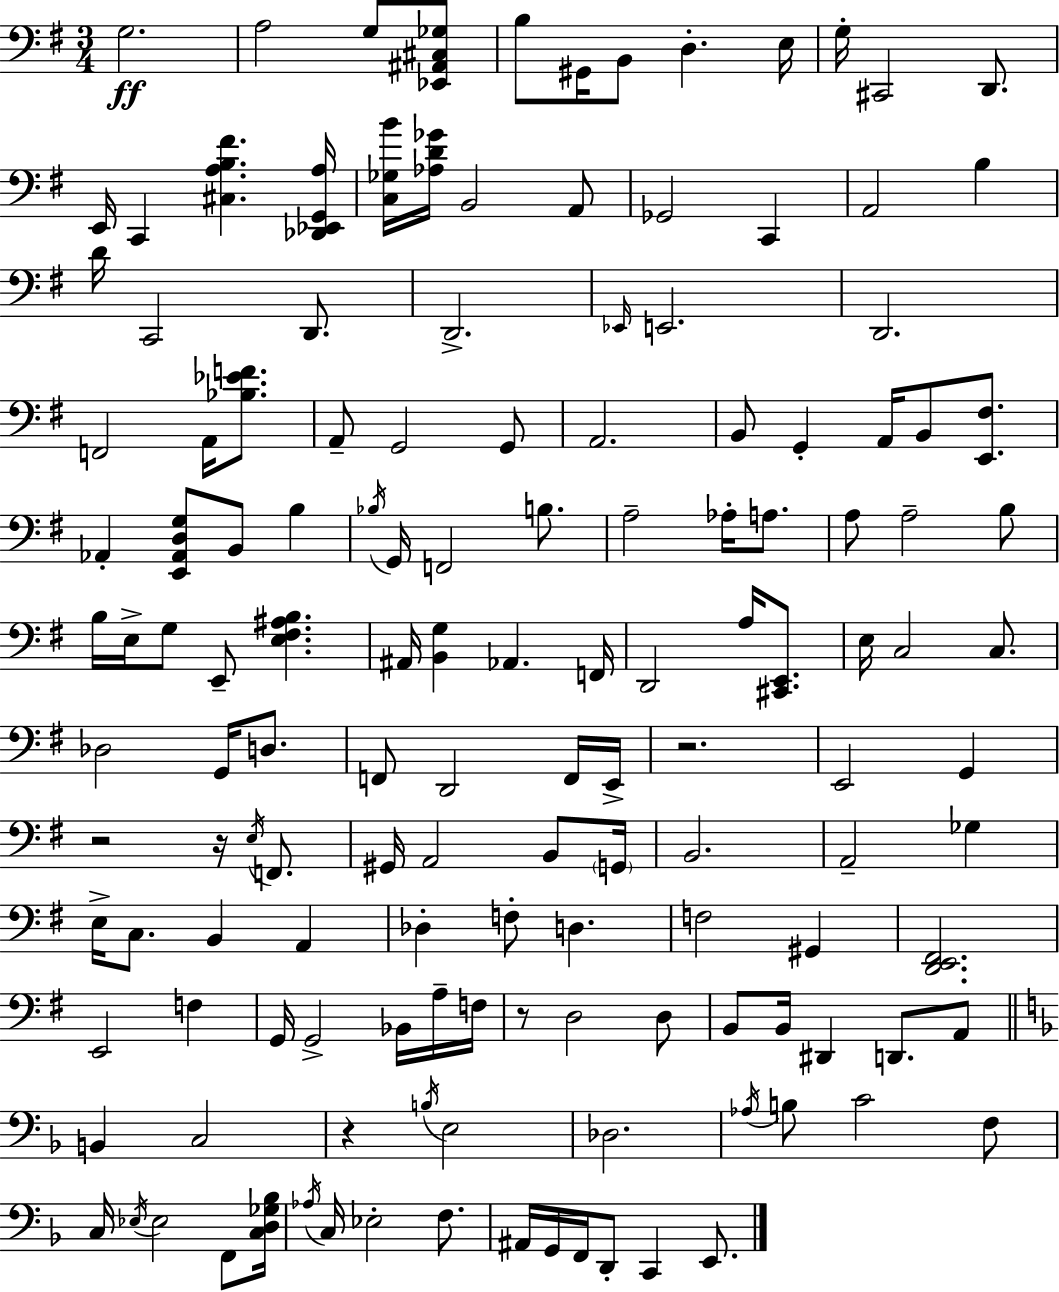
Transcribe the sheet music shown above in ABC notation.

X:1
T:
M:3/4
L:1/8
K:Em clef=bass
!ff!G,6 | A,4 G, [_E,,^A,,^C,_G,] | B, ^G,,/2 B,, .D,3 E,/2 | .G,/2 ^C,,4 D,,3/2 |
E,,/2 C,,2 [^C,A,B,F]3 [_D,,_E,,G,,A,]/2 | [C,_G,B]/2 [_A,D_G]/2 B,,4 =A,, | _G,,4 C,,2 | A,,4 B,2 |
D/2 C,,4 D,,3/2 | !accent!D,,6 | {_E,,/2} =E,,6 | D,,6 |
=F,,4 A,,/2 [_B,_E=F]3/2 | !tenuto!A,, G,,4 G,, | A,,6 | B,, .G,,2 A,,/2 B,, [E,,F,]3/2 |
._A,,2 [E,,_A,,D,G,] B,, B,2 | {/_B,/2} G,,/2 =F,,4 =B,3/2 | !tenuto!A,4 ._A,/2 =A,3/2 | A, !tenuto!A,4 B, |
B,/2 !accent!E,/2 G, !tenuto!E,, [E,F,^A,B,]3 | ^A,,/2 [B,,G,]2 _A,,3 =F,,/2 | D,,4 A,/2 [^C,,E,,]3/2 | E,/2 C,4 C,3/2 |
_D,4 G,,/2 =D,3/2 | =F,, D,,4 =F,,/2 !accent!E,,/2 | z6 | E,,4 G,,2 |
z4 z/2 {/E,/2} =F,,3/2 | ^G,,/2 A,,4 B,, =G,,/2 | B,,6 | !tenuto!A,,4 _G,2 |
!accent!E,/2 C,3/2 B,,2 A,,2 | ._D,2 .=F, =D,3 | =F,4 ^G,,2 | [D,,E,,F,,]6 |
E,,4 =F,2 | G,,/2 !accent!G,,4 _B,,/2 !tenuto!A,/2 =F,/2 | z D,4 D, | B,, B,,/2 ^D,,2 =D,,3/2 A,, ||
K:Dm clef=bass
=B,,2 C,4 | z2 {/=B,/2} E,4 | _D,6 | {/_A,/2} =B, C4 F, |
C,/2 {/_E,/2} _E,4 F,, [C,D,_G,B,]/2 | {/_A,/2} C,/2 ._E,4 F,3/2 | ^A,,/2 G,,/2 F,,/2 .D,, C,,2 E,,3/2 |]